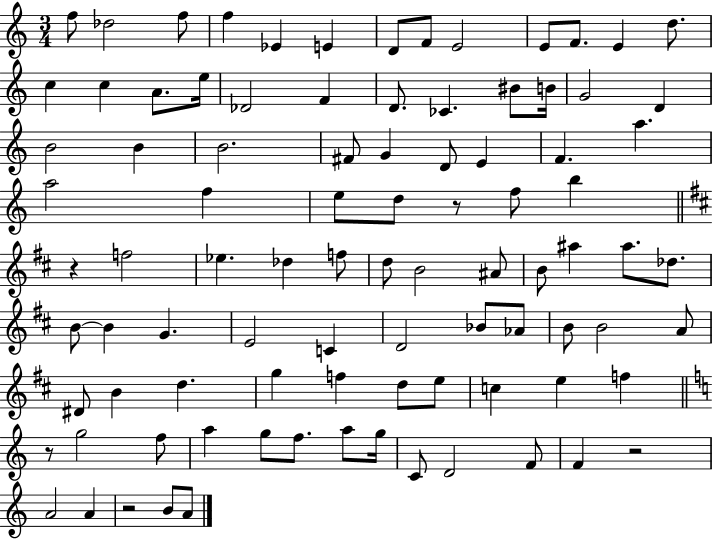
X:1
T:
M:3/4
L:1/8
K:C
f _d4 f | f2 _E2 =E2 | D F E4 | E F3/2 E2 d3/2 |
c2 c2 A3/2 e/2 | _D4 F2 | D3/2 _C3 ^B =B/2 | G4 D2 |
B4 B2 | B6 | ^F G2 D E2 | F3 a3 |
a4 f2 | e d z f b2 ||
K:D
z2 =f4 | _e3 _d2 =f | d B4 ^A | B ^a2 ^a3/2 _d3/2 |
B- B2 G3 | E4 =C2 | D4 _B _A | B B4 A |
^D B2 =d3 | g2 =f2 d e | =c2 e2 =f2 ||
K:C
z g4 f | a2 g f3/2 a g/2 | C D4 F | F2 z4 |
A4 A2 | z4 B A |]